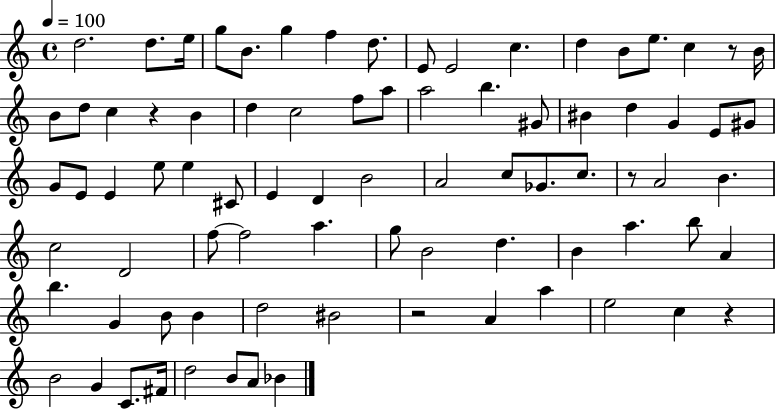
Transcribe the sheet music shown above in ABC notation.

X:1
T:
M:C
L:1/8
Q:1/4=100
K:C
d6 d3/2 e/2 | g B3/2 g2 f2 d3/2 | E E4 c3 | d2 B e3/2 c2 z B/2 |
B d c2 z2 B2 | d2 c4 f a | a4 b3 ^G | ^B2 d2 G2 E ^G |
G E E2 e e2 ^C | E2 D2 B4 | A4 c _G3/2 c3/2 | z A4 B3 |
c4 D4 | f- f4 a3 | g B4 d3 | B2 a3 b A2 |
b3 G2 B B2 | d4 ^B4 | z4 A2 a2 | e4 c2 z2 |
B4 G2 C3/2 ^F/2 | d4 B A _B2 |]